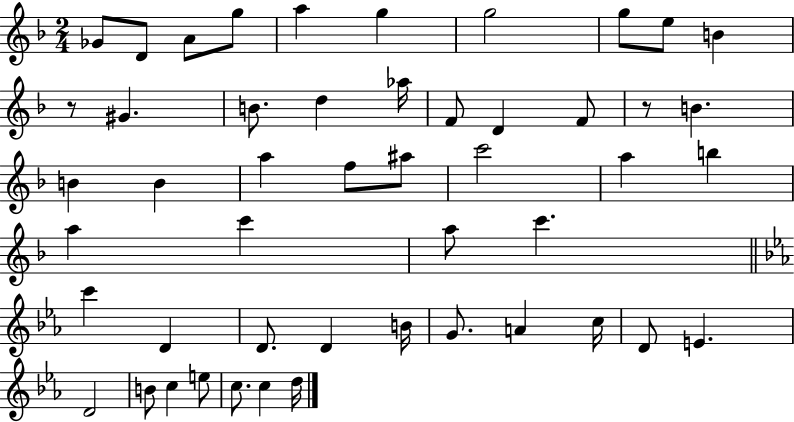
Gb4/e D4/e A4/e G5/e A5/q G5/q G5/h G5/e E5/e B4/q R/e G#4/q. B4/e. D5/q Ab5/s F4/e D4/q F4/e R/e B4/q. B4/q B4/q A5/q F5/e A#5/e C6/h A5/q B5/q A5/q C6/q A5/e C6/q. C6/q D4/q D4/e. D4/q B4/s G4/e. A4/q C5/s D4/e E4/q. D4/h B4/e C5/q E5/e C5/e. C5/q D5/s